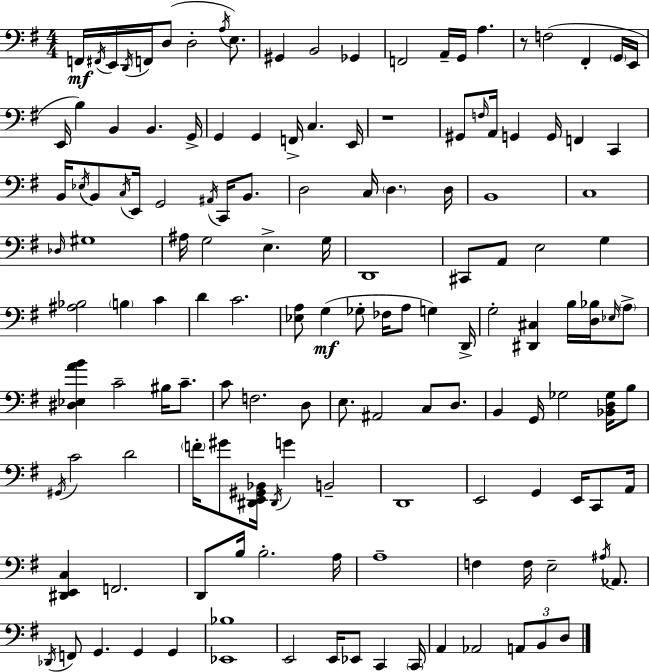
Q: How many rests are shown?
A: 2